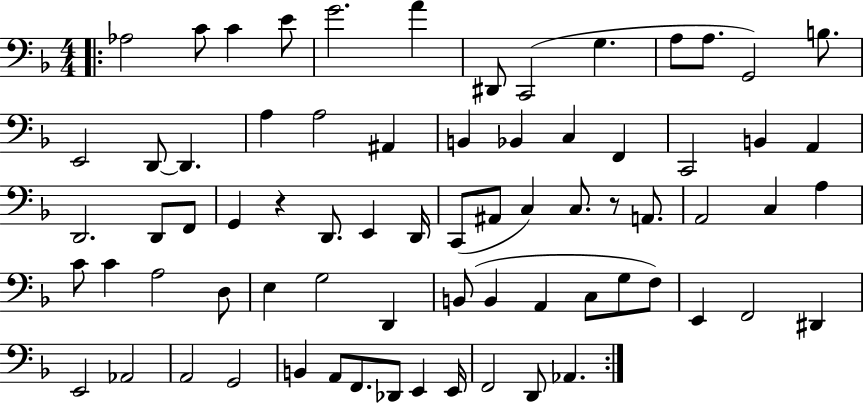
{
  \clef bass
  \numericTimeSignature
  \time 4/4
  \key f \major
  \repeat volta 2 { \bar ".|:" aes2 c'8 c'4 e'8 | g'2. a'4 | dis,8 c,2( g4. | a8 a8. g,2) b8. | \break e,2 d,8~ d,4. | a4 a2 ais,4 | b,4 bes,4 c4 f,4 | c,2 b,4 a,4 | \break d,2. d,8 f,8 | g,4 r4 d,8. e,4 d,16 | c,8( ais,8 c4) c8. r8 a,8. | a,2 c4 a4 | \break c'8 c'4 a2 d8 | e4 g2 d,4 | b,8( b,4 a,4 c8 g8 f8) | e,4 f,2 dis,4 | \break e,2 aes,2 | a,2 g,2 | b,4 a,8 f,8. des,8 e,4 e,16 | f,2 d,8 aes,4. | \break }
}